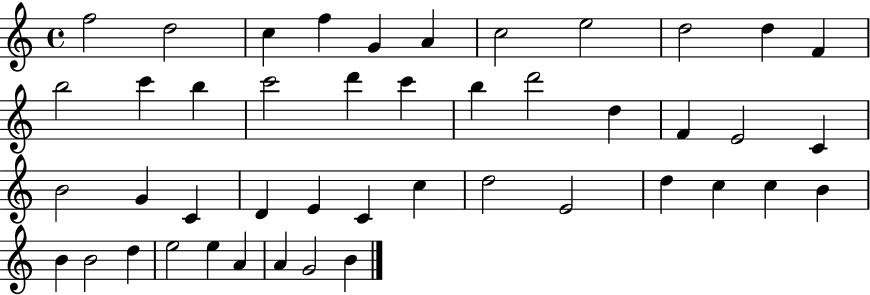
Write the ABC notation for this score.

X:1
T:
M:C
L:1/8
K:C
f4 d4 | c2 f2 G2 A2 | c4 e4 | d4 d2 F2 |
b4 c'2 b2 | c'4 d'2 c'2 | b2 d'4 d2 | F2 E4 C2 |
B4 G2 C2 | D2 E2 C2 c2 | d4 E4 | d2 c2 c2 B2 |
B2 B4 d2 | e4 e2 A2 | A2 G4 B2 |]